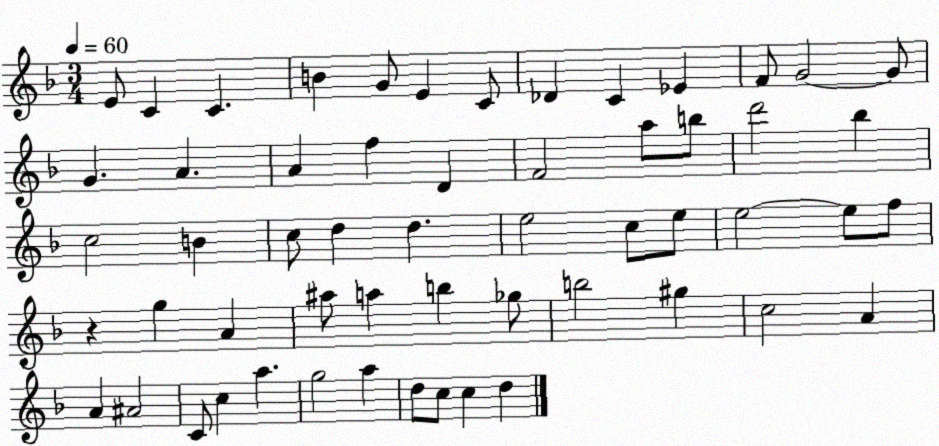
X:1
T:
M:3/4
L:1/8
Q:1/4=60
K:F
E C2 C3 | =B2 G E2 C | _D2 C2 _E2 | F G4- G |
G3 A3 | A2 f2 D2 | F4 a =b | d'4 b2 |
c4 =B2 | c d2 d3 | e4 c e | e4- e f |
z2 g2 A2 | ^a =a2 =b2 _g | =b4 ^g2 | c4 A2 |
A2 ^A4 | C c2 a3 | g4 a2 | d c c2 d2 |]